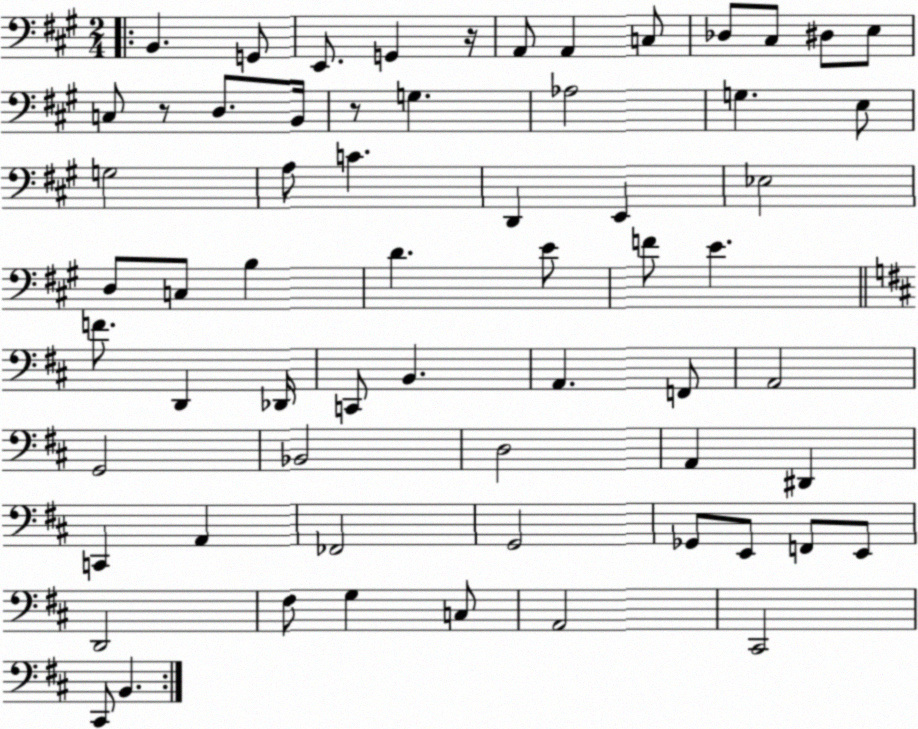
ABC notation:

X:1
T:
M:2/4
L:1/8
K:A clef=bass
|: B,,3 =G,, | E,,3/2 =G,,2 z/2 | A,, A,,2 =C, | _D, C, ^D, E, |
=C, z D,3/2 B,,/2 | z =G,3 | _A,4 | =G,3 E, |
=G,4 | A, =C3 | D,,2 E,,2 | _E,4 |
D, =C, B,2 | D3 E | =F E3 ||
K:D clef=bass
=F3/2 D,,2 _D,,/2 | =C,, B,,3 | A,,3 =F,, | A,,4 |
G,,4 | _B,,4 | D,4 | A,,2 ^D,,2 |
=C,,2 A,,2 | _F,,4 | G,,4 | _G,, E,, =F,, E,, |
D,,4 | F, G,2 =C, | A,,4 | C,,4 |
C,, B,,3 :|